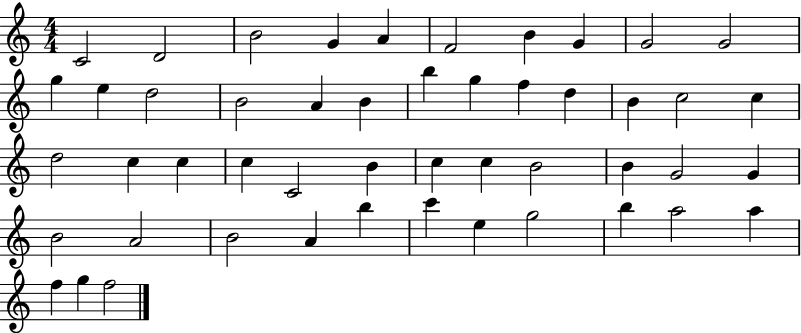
X:1
T:
M:4/4
L:1/8
K:C
C4 D4 | B4 G2 A2 | F4 B2 G2 | G4 G4 |
g2 e2 d4 | B4 A2 B2 | b2 g2 f2 d2 | B2 c4 c2 |
d4 c2 c2 | c2 C4 B2 | c2 c2 B4 | B2 G4 G2 |
B4 A4 | B4 A2 b2 | c'2 e2 g4 | b2 a4 a2 |
f2 g2 f4 |]